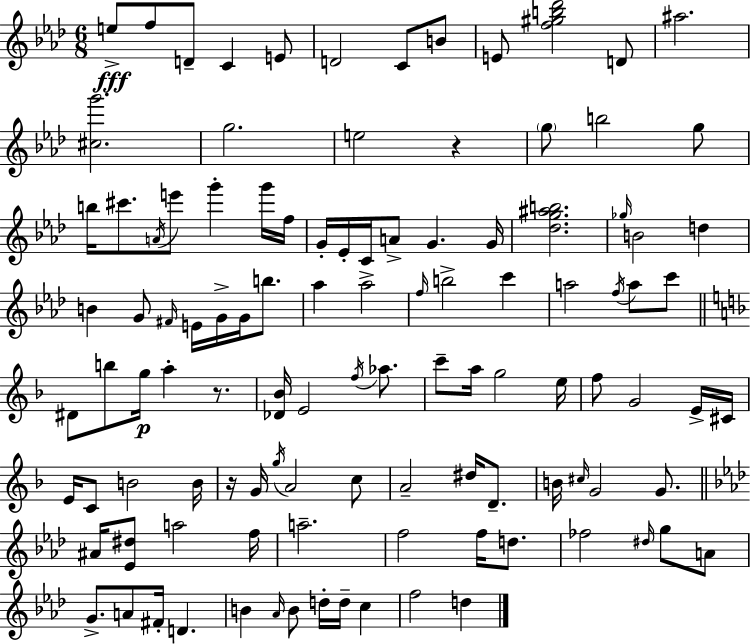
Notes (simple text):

E5/e F5/e D4/e C4/q E4/e D4/h C4/e B4/e E4/e [F5,G#5,B5,Db6]/h D4/e A#5/h. [C#5,G6]/h. G5/h. E5/h R/q G5/e B5/h G5/e B5/s C#6/e. {A4/s} E6/e G6/q G6/s F5/s G4/s Eb4/s C4/s A4/e G4/q. G4/s [Db5,G5,A#5,B5]/h. {Gb5/s} B4/h D5/q B4/q G4/e {F#4/s} E4/s G4/s G4/s B5/e. Ab5/q Ab5/h {F5/s} B5/h C6/q A5/h {F5/s} A5/e C6/e D#4/e B5/e G5/s A5/q R/e. [Db4,Bb4]/s E4/h {F5/s} Ab5/e. C6/e A5/s G5/h E5/s F5/e G4/h E4/s C#4/s E4/s C4/e B4/h B4/s R/s G4/s {G5/s} A4/h C5/e A4/h D#5/s D4/e. B4/s {C#5/s} G4/h G4/e. A#4/s [Eb4,D#5]/e A5/h F5/s A5/h. F5/h F5/s D5/e. Fb5/h {D#5/s} G5/e A4/e G4/e. A4/e F#4/s D4/q. B4/q {Ab4/s} B4/e D5/s D5/s C5/q F5/h D5/q